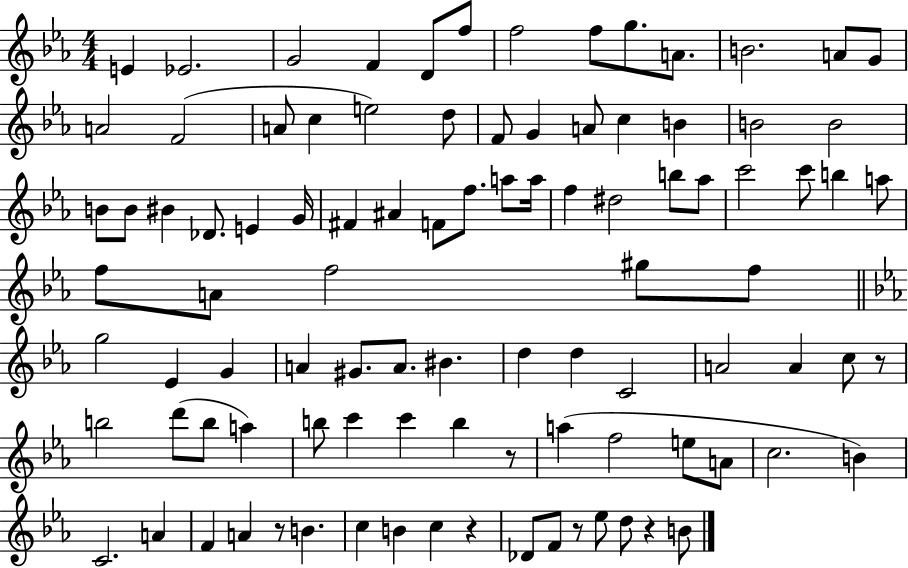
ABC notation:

X:1
T:
M:4/4
L:1/8
K:Eb
=E2 _E6 | G4 F2 D f | f4 f g3/2 =A3/2 | =B6 =A G |
=A4 (F4 | =A c2 =e4) d | F G2 =A c2 =B2 | =B4 =B4 |
=B =B ^B2 _D3/2 =E2 G/2 | ^F2 ^A2 =F =f3/2 =a =a/2 | f2 ^d4 =b a | c'4 c' =b2 =a |
f =A f4 ^g f ||
K:Eb
g4 E2 G2 | =A2 ^G3/2 =A3/2 ^B3 | d2 d2 C4 | =A4 =A2 c z |
=b4 (d' =b =a2) | =b c'2 c'2 =b2 z | (=a2 f4 =e =A | c6 =B2) |
C6 =A2 | F2 =A2 z =B3 | c2 =B2 c2 z2 | _D F z e =d z2 =B |]